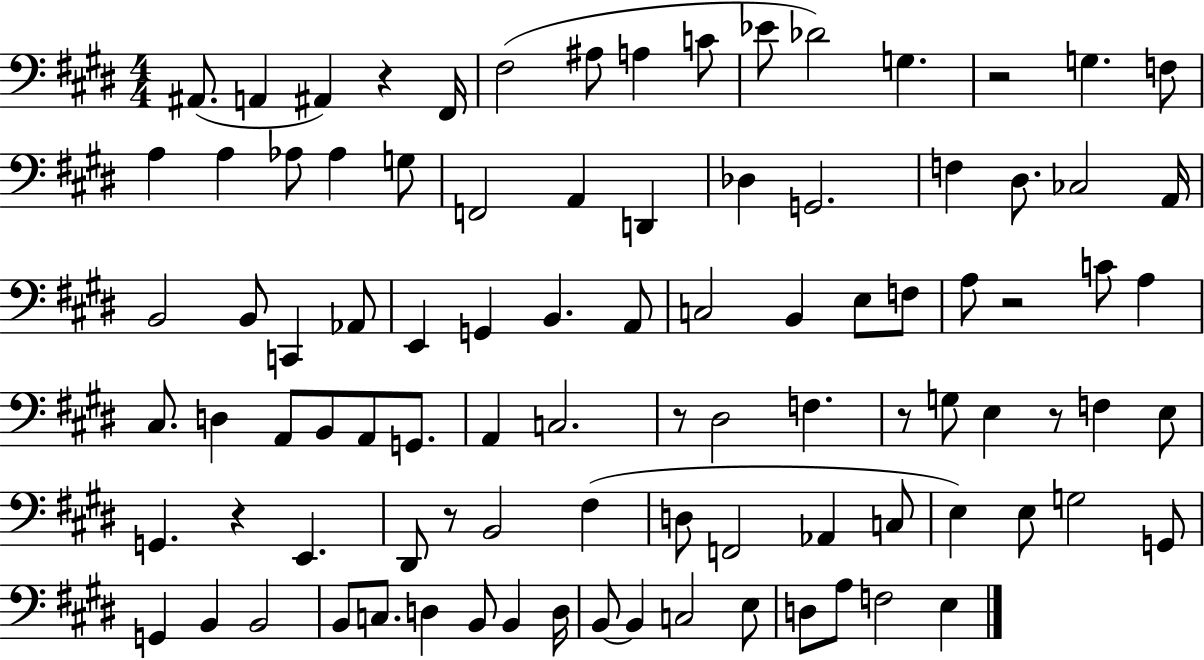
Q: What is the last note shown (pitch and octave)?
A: E3